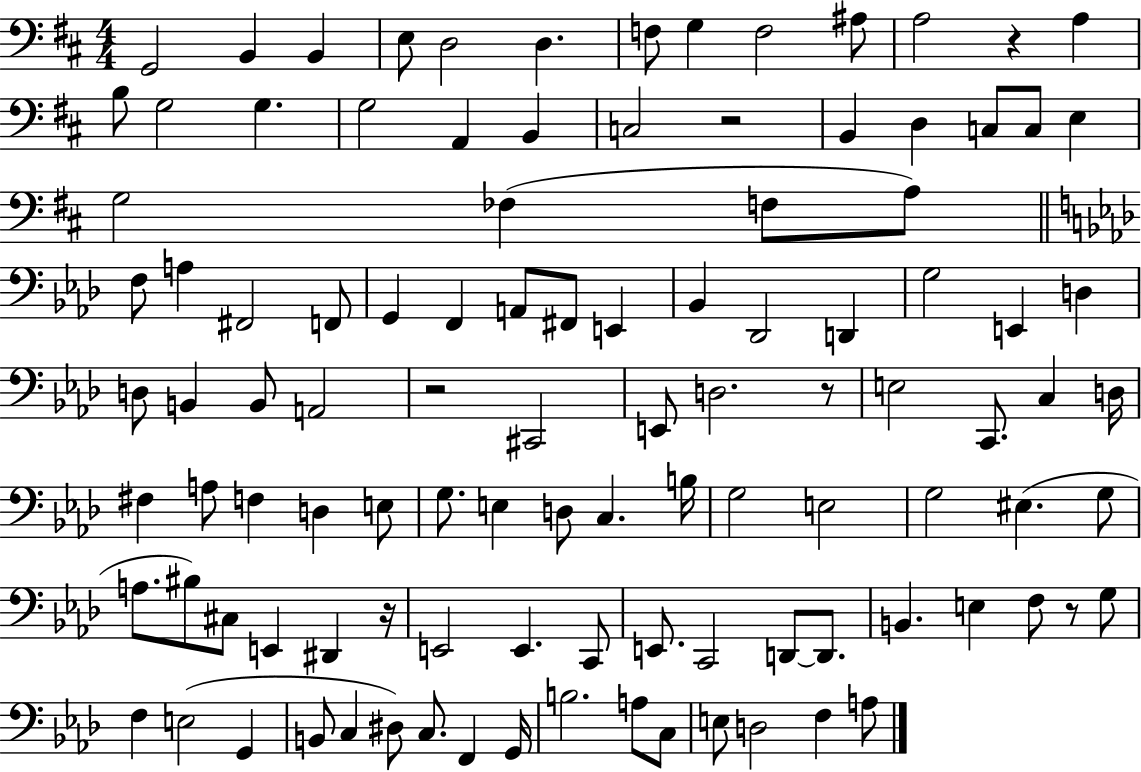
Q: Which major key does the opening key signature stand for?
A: D major